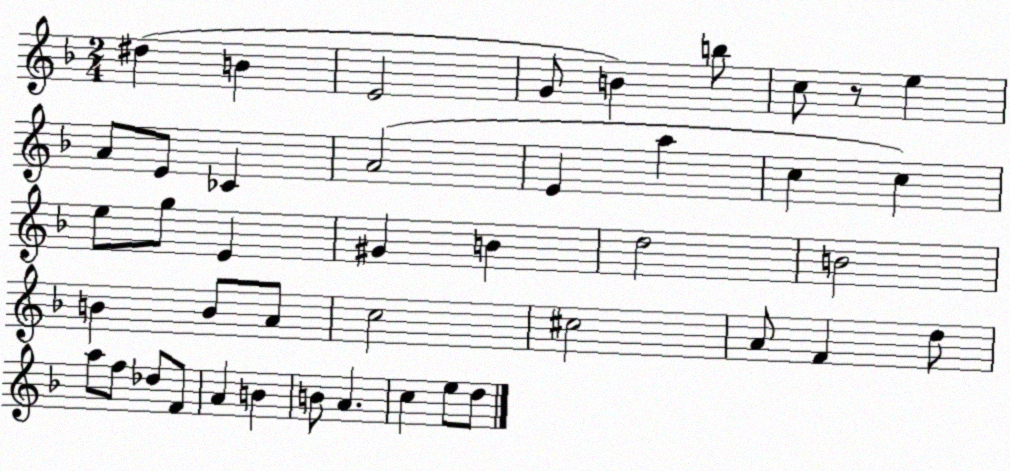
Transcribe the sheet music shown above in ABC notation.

X:1
T:
M:2/4
L:1/8
K:F
(^d2 =B2 | E4 | G =B2) =b | c z e2 |
A E _C2 | (A4 | E2 a2 | c2 c2) |
e g E2 | ^G2 =B2 | d4 | =B4 |
=B2 =B A | c4 | ^c4 | A F2 d |
a f _d F | A2 =B2 | =B A3 | c2 e d |]